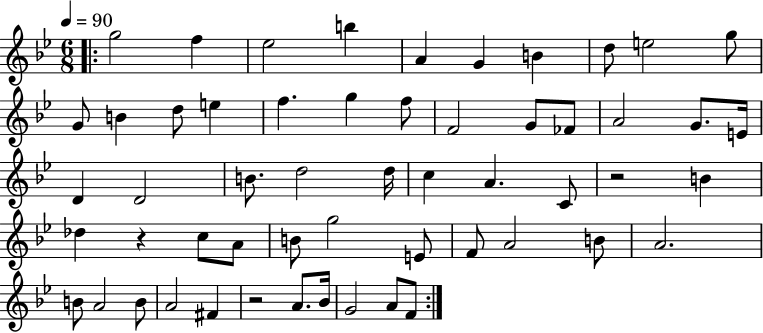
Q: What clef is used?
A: treble